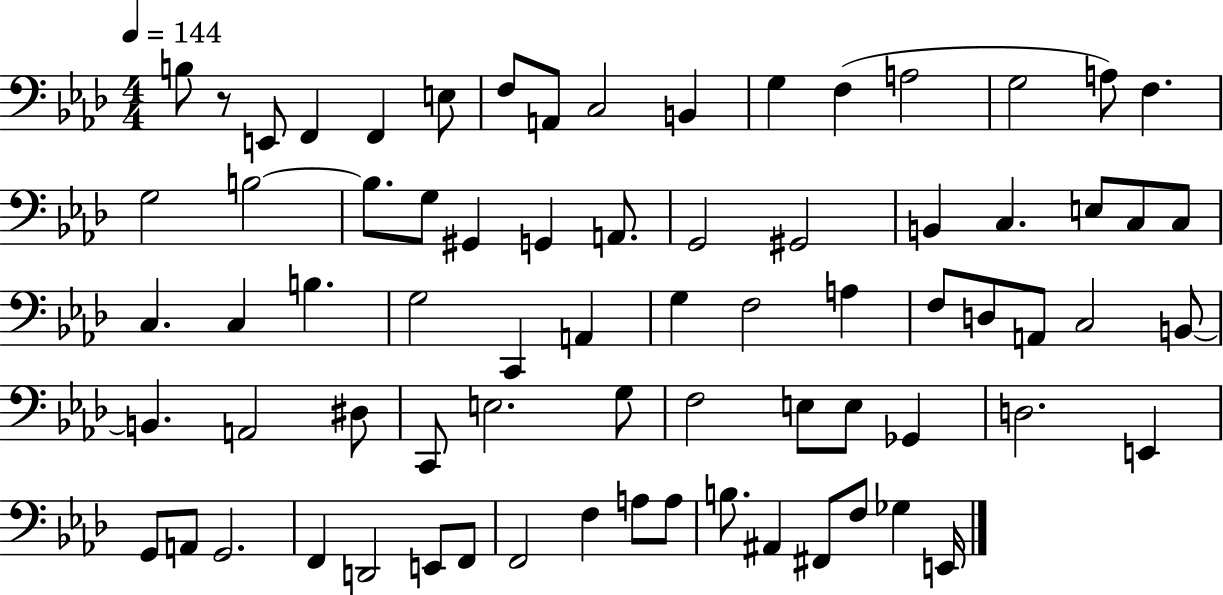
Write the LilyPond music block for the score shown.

{
  \clef bass
  \numericTimeSignature
  \time 4/4
  \key aes \major
  \tempo 4 = 144
  b8 r8 e,8 f,4 f,4 e8 | f8 a,8 c2 b,4 | g4 f4( a2 | g2 a8) f4. | \break g2 b2~ | b8. g8 gis,4 g,4 a,8. | g,2 gis,2 | b,4 c4. e8 c8 c8 | \break c4. c4 b4. | g2 c,4 a,4 | g4 f2 a4 | f8 d8 a,8 c2 b,8~ | \break b,4. a,2 dis8 | c,8 e2. g8 | f2 e8 e8 ges,4 | d2. e,4 | \break g,8 a,8 g,2. | f,4 d,2 e,8 f,8 | f,2 f4 a8 a8 | b8. ais,4 fis,8 f8 ges4 e,16 | \break \bar "|."
}